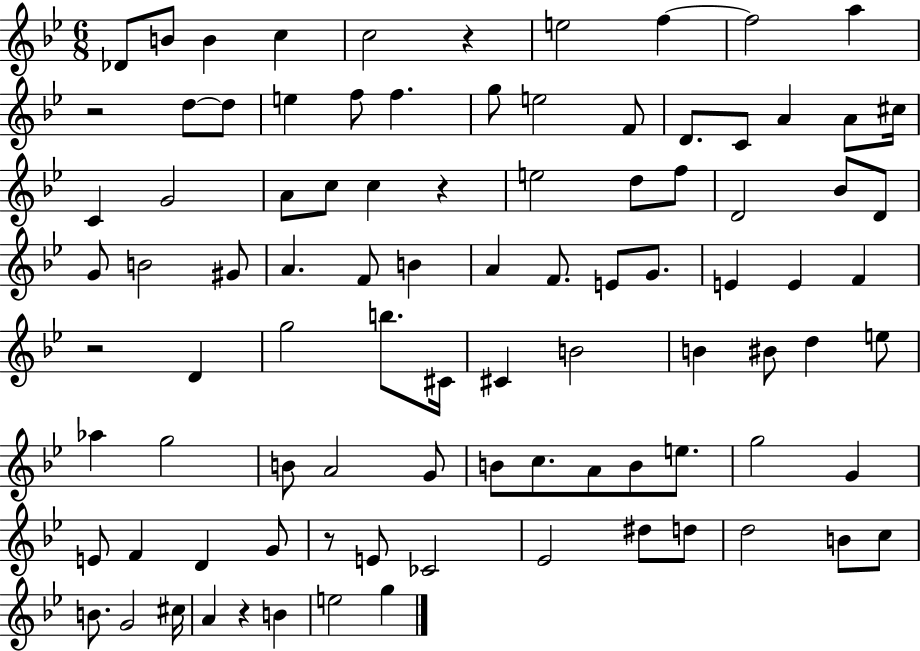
{
  \clef treble
  \numericTimeSignature
  \time 6/8
  \key bes \major
  des'8 b'8 b'4 c''4 | c''2 r4 | e''2 f''4~ | f''2 a''4 | \break r2 d''8~ d''8 | e''4 f''8 f''4. | g''8 e''2 f'8 | d'8. c'8 a'4 a'8 cis''16 | \break c'4 g'2 | a'8 c''8 c''4 r4 | e''2 d''8 f''8 | d'2 bes'8 d'8 | \break g'8 b'2 gis'8 | a'4. f'8 b'4 | a'4 f'8. e'8 g'8. | e'4 e'4 f'4 | \break r2 d'4 | g''2 b''8. cis'16 | cis'4 b'2 | b'4 bis'8 d''4 e''8 | \break aes''4 g''2 | b'8 a'2 g'8 | b'8 c''8. a'8 b'8 e''8. | g''2 g'4 | \break e'8 f'4 d'4 g'8 | r8 e'8 ces'2 | ees'2 dis''8 d''8 | d''2 b'8 c''8 | \break b'8. g'2 cis''16 | a'4 r4 b'4 | e''2 g''4 | \bar "|."
}